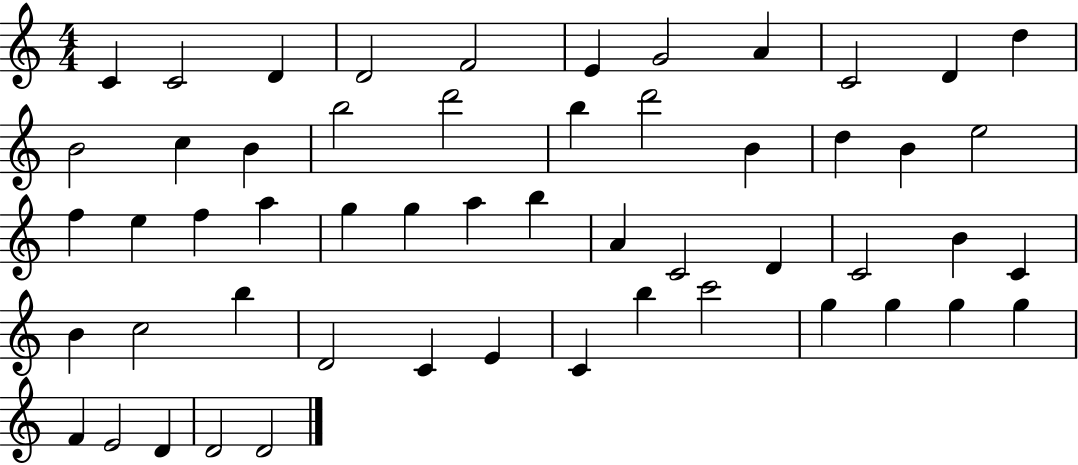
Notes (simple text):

C4/q C4/h D4/q D4/h F4/h E4/q G4/h A4/q C4/h D4/q D5/q B4/h C5/q B4/q B5/h D6/h B5/q D6/h B4/q D5/q B4/q E5/h F5/q E5/q F5/q A5/q G5/q G5/q A5/q B5/q A4/q C4/h D4/q C4/h B4/q C4/q B4/q C5/h B5/q D4/h C4/q E4/q C4/q B5/q C6/h G5/q G5/q G5/q G5/q F4/q E4/h D4/q D4/h D4/h